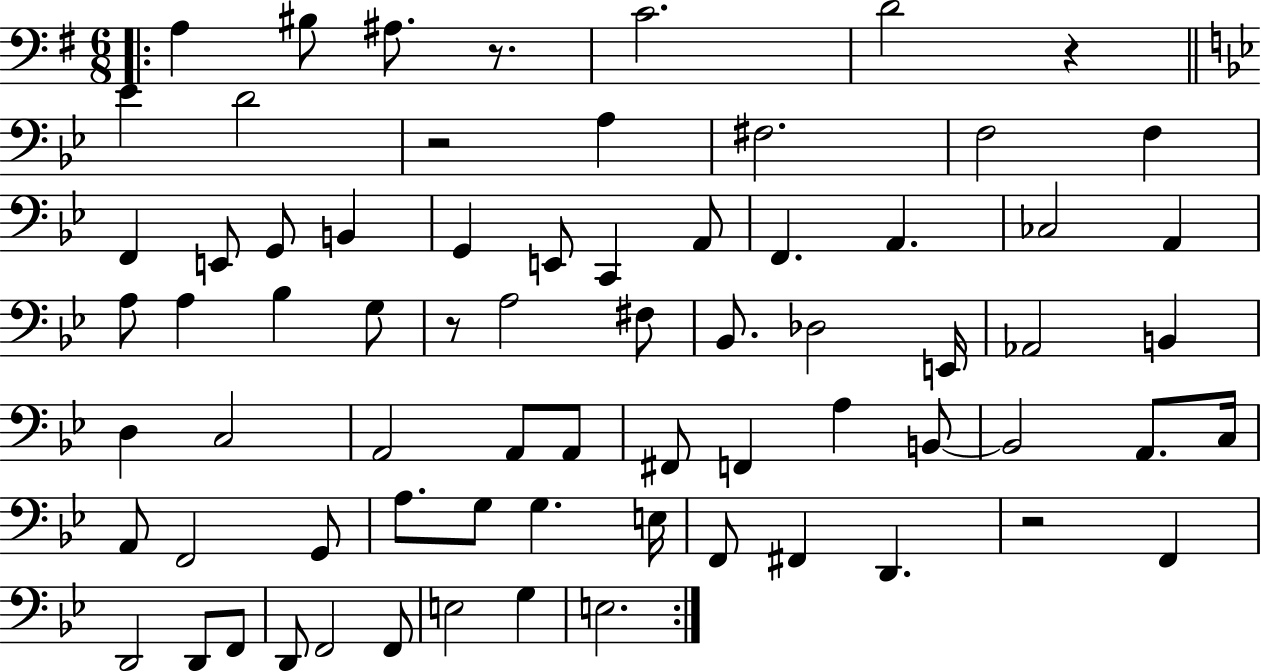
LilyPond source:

{
  \clef bass
  \numericTimeSignature
  \time 6/8
  \key g \major
  \repeat volta 2 { \bar ".|:" a4 bis8 ais8. r8. | c'2. | d'2 r4 | \bar "||" \break \key g \minor ees'4 d'2 | r2 a4 | fis2. | f2 f4 | \break f,4 e,8 g,8 b,4 | g,4 e,8 c,4 a,8 | f,4. a,4. | ces2 a,4 | \break a8 a4 bes4 g8 | r8 a2 fis8 | bes,8. des2 e,16 | aes,2 b,4 | \break d4 c2 | a,2 a,8 a,8 | fis,8 f,4 a4 b,8~ | b,2 a,8. c16 | \break a,8 f,2 g,8 | a8. g8 g4. e16 | f,8 fis,4 d,4. | r2 f,4 | \break d,2 d,8 f,8 | d,8 f,2 f,8 | e2 g4 | e2. | \break }
}